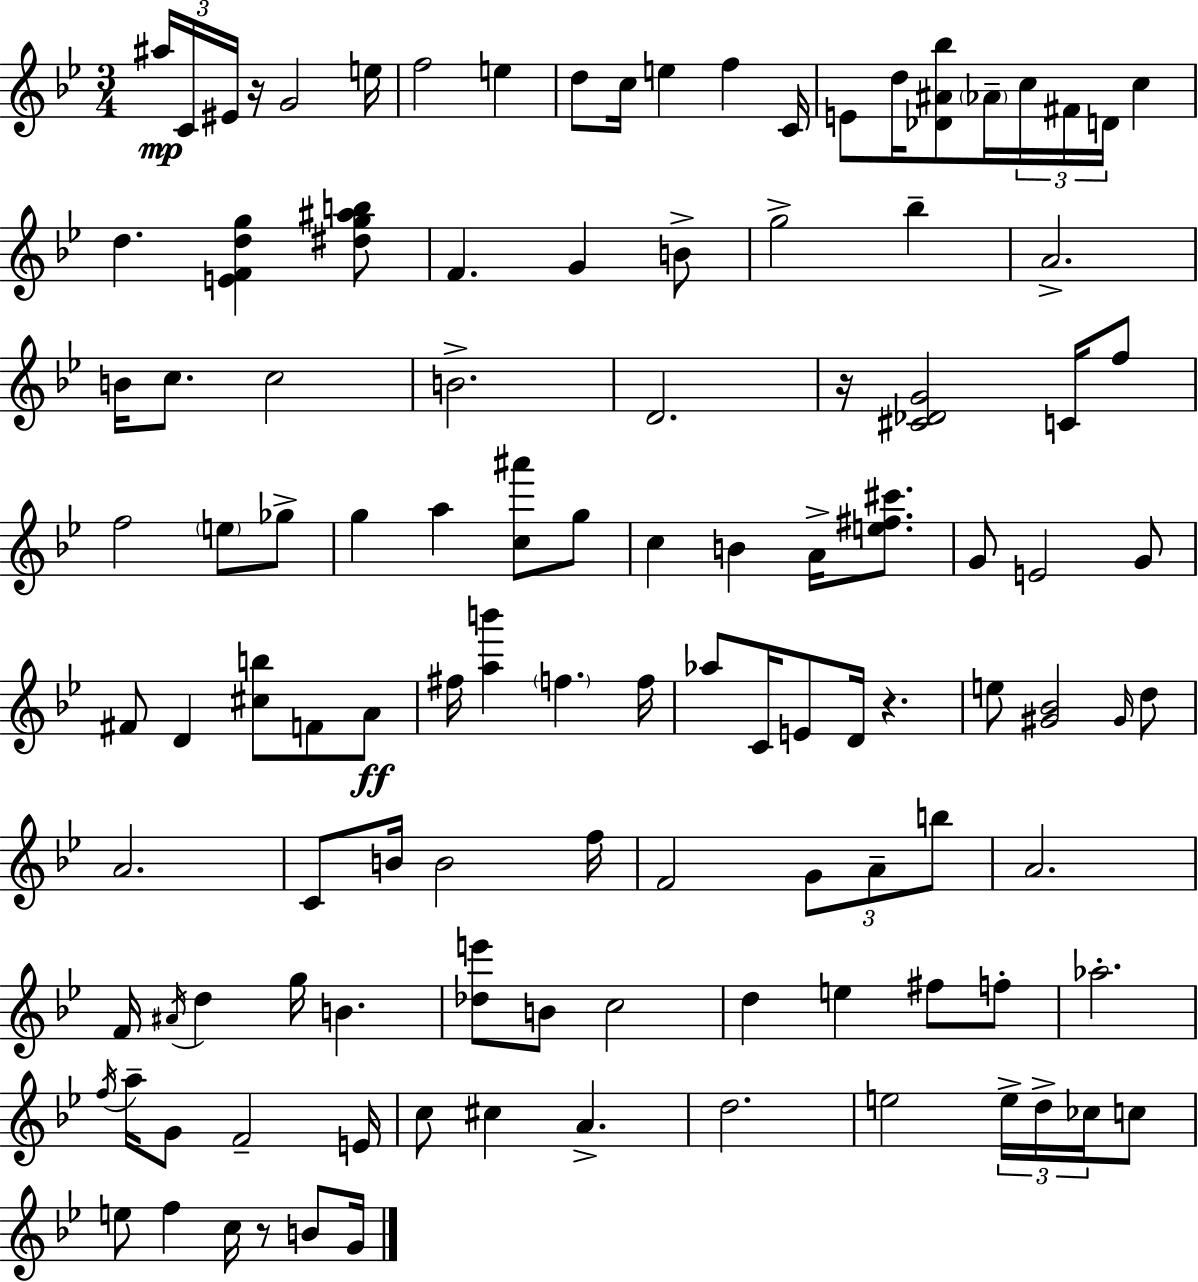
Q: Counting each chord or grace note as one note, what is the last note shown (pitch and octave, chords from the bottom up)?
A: G4